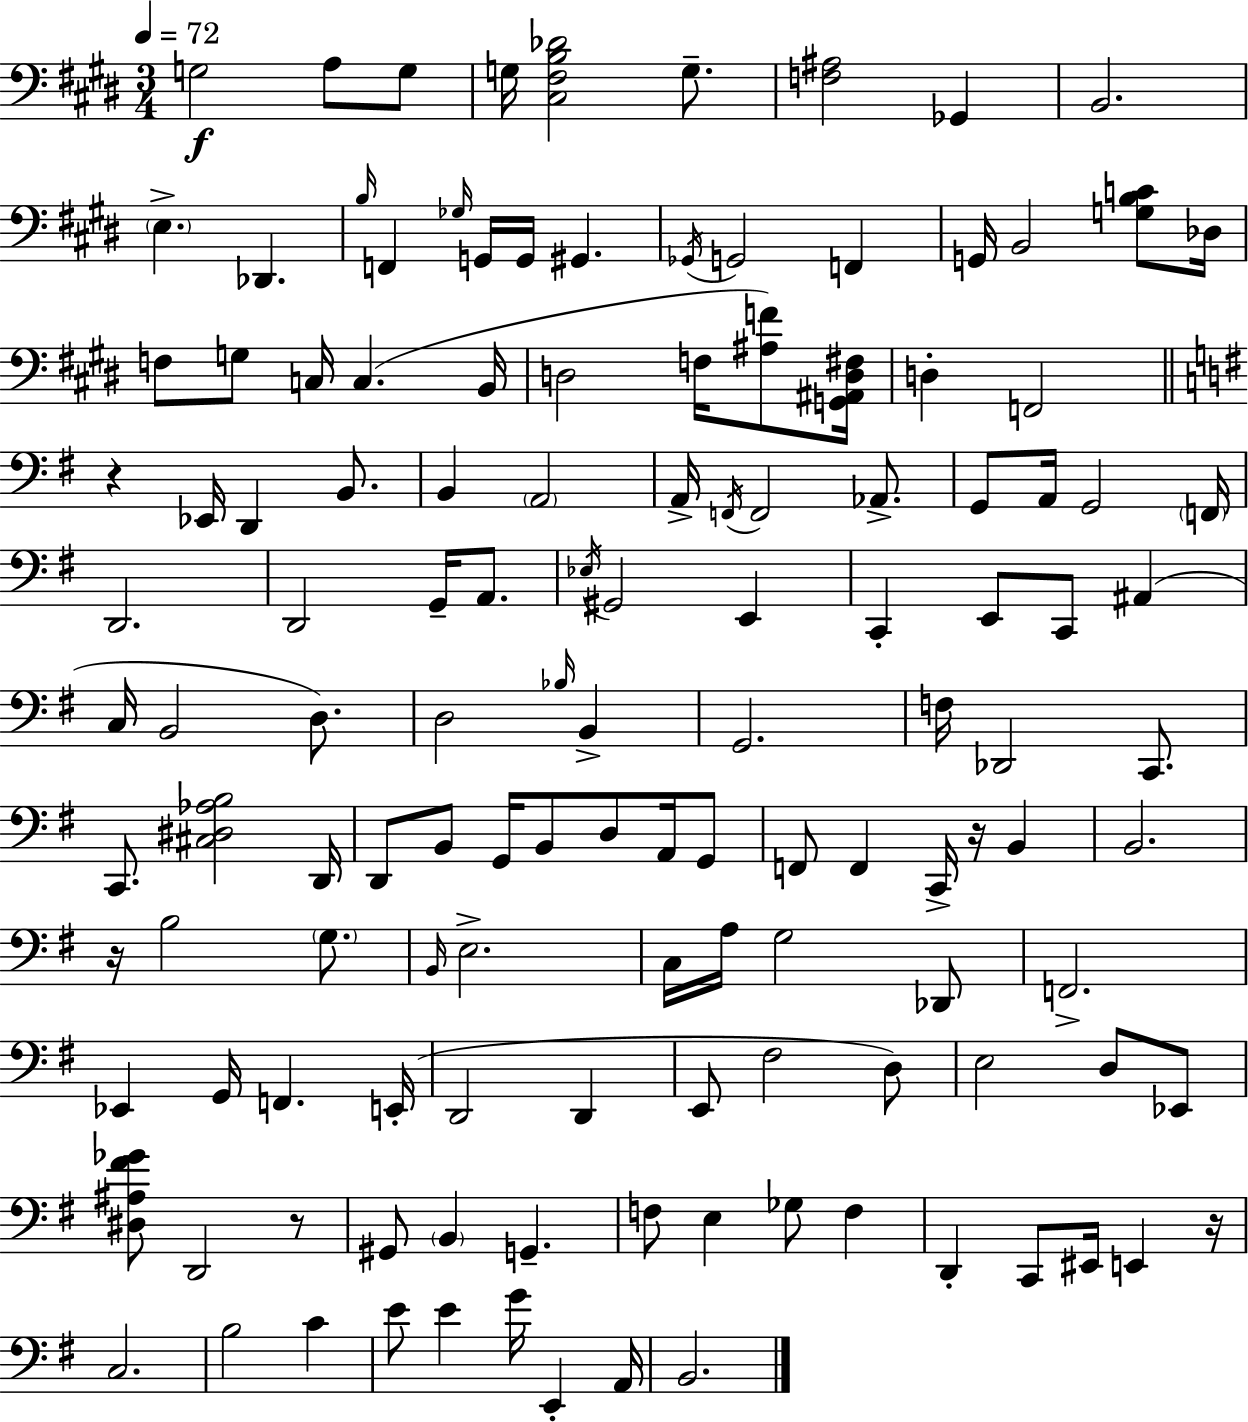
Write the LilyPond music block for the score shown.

{
  \clef bass
  \numericTimeSignature
  \time 3/4
  \key e \major
  \tempo 4 = 72
  g2\f a8 g8 | g16 <cis fis b des'>2 g8.-- | <f ais>2 ges,4 | b,2. | \break \parenthesize e4.-> des,4. | \grace { b16 } f,4 \grace { ges16 } g,16 g,16 gis,4. | \acciaccatura { ges,16 } g,2 f,4 | g,16 b,2 <g b c'>8 des16 | \break f8 g8 c16 c4.( b,16 | d2 f16 <ais f'>8) <g, ais, d fis>16 | d4-. f,2 | \bar "||" \break \key e \minor r4 ees,16 d,4 b,8. | b,4 \parenthesize a,2 | a,16-> \acciaccatura { f,16 } f,2 aes,8.-> | g,8 a,16 g,2 \parenthesize f,16 | \break d,2. | d,2 g,16-- a,8. | \acciaccatura { ees16 } gis,2 e,4 | c,4-. e,8 c,8 ais,4( | \break c16 b,2 d8.) | d2 \grace { bes16 } b,4-> | g,2. | f16 des,2 c,8. | \break c,8. <cis dis aes b>2 d,16 | d,8 b,8 g,16 b,8 d8 a,16 g,8 | f,8 f,4 c,16-> r16 b,4 | b,2. | \break r16 b2 \parenthesize g8. | \grace { b,16 } e2.-> | c16 a16 g2 des,8 | f,2.-> | \break ees,4 g,16 f,4. e,16-.( | d,2 d,4 | e,8 fis2 d8) | e2 d8 ees,8 | \break <dis ais fis' ges'>8 d,2 r8 | gis,8 \parenthesize b,4 g,4.-- | f8 e4 ges8 f4 | d,4-. c,8 eis,16 e,4 r16 | \break c2. | b2 c'4 | e'8 e'4 g'16 e,4-. a,16 | b,2. | \break \bar "|."
}